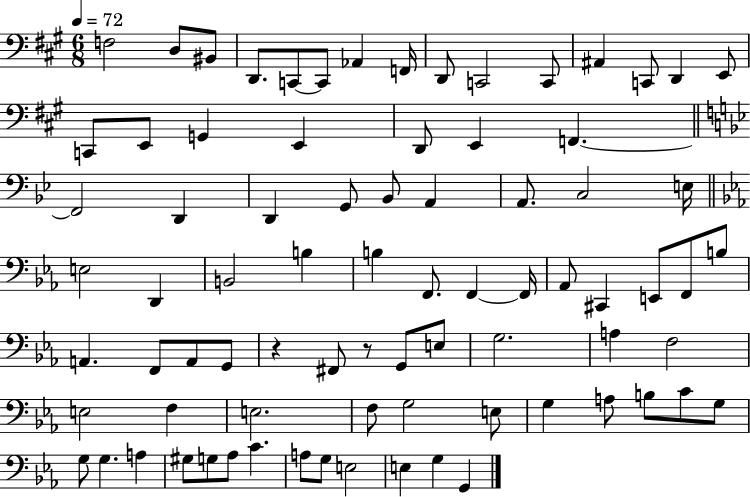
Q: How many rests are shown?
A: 2